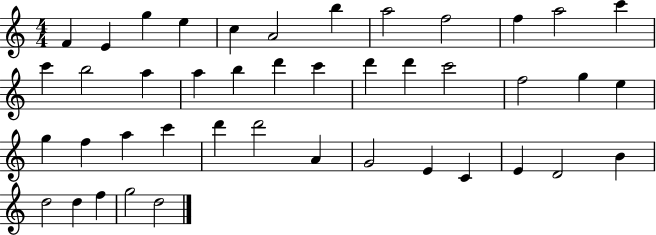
F4/q E4/q G5/q E5/q C5/q A4/h B5/q A5/h F5/h F5/q A5/h C6/q C6/q B5/h A5/q A5/q B5/q D6/q C6/q D6/q D6/q C6/h F5/h G5/q E5/q G5/q F5/q A5/q C6/q D6/q D6/h A4/q G4/h E4/q C4/q E4/q D4/h B4/q D5/h D5/q F5/q G5/h D5/h